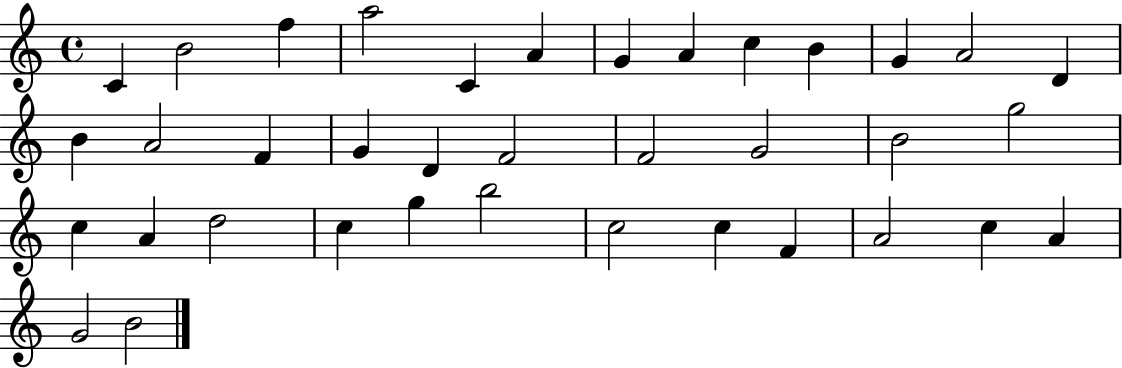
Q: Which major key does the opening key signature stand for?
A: C major